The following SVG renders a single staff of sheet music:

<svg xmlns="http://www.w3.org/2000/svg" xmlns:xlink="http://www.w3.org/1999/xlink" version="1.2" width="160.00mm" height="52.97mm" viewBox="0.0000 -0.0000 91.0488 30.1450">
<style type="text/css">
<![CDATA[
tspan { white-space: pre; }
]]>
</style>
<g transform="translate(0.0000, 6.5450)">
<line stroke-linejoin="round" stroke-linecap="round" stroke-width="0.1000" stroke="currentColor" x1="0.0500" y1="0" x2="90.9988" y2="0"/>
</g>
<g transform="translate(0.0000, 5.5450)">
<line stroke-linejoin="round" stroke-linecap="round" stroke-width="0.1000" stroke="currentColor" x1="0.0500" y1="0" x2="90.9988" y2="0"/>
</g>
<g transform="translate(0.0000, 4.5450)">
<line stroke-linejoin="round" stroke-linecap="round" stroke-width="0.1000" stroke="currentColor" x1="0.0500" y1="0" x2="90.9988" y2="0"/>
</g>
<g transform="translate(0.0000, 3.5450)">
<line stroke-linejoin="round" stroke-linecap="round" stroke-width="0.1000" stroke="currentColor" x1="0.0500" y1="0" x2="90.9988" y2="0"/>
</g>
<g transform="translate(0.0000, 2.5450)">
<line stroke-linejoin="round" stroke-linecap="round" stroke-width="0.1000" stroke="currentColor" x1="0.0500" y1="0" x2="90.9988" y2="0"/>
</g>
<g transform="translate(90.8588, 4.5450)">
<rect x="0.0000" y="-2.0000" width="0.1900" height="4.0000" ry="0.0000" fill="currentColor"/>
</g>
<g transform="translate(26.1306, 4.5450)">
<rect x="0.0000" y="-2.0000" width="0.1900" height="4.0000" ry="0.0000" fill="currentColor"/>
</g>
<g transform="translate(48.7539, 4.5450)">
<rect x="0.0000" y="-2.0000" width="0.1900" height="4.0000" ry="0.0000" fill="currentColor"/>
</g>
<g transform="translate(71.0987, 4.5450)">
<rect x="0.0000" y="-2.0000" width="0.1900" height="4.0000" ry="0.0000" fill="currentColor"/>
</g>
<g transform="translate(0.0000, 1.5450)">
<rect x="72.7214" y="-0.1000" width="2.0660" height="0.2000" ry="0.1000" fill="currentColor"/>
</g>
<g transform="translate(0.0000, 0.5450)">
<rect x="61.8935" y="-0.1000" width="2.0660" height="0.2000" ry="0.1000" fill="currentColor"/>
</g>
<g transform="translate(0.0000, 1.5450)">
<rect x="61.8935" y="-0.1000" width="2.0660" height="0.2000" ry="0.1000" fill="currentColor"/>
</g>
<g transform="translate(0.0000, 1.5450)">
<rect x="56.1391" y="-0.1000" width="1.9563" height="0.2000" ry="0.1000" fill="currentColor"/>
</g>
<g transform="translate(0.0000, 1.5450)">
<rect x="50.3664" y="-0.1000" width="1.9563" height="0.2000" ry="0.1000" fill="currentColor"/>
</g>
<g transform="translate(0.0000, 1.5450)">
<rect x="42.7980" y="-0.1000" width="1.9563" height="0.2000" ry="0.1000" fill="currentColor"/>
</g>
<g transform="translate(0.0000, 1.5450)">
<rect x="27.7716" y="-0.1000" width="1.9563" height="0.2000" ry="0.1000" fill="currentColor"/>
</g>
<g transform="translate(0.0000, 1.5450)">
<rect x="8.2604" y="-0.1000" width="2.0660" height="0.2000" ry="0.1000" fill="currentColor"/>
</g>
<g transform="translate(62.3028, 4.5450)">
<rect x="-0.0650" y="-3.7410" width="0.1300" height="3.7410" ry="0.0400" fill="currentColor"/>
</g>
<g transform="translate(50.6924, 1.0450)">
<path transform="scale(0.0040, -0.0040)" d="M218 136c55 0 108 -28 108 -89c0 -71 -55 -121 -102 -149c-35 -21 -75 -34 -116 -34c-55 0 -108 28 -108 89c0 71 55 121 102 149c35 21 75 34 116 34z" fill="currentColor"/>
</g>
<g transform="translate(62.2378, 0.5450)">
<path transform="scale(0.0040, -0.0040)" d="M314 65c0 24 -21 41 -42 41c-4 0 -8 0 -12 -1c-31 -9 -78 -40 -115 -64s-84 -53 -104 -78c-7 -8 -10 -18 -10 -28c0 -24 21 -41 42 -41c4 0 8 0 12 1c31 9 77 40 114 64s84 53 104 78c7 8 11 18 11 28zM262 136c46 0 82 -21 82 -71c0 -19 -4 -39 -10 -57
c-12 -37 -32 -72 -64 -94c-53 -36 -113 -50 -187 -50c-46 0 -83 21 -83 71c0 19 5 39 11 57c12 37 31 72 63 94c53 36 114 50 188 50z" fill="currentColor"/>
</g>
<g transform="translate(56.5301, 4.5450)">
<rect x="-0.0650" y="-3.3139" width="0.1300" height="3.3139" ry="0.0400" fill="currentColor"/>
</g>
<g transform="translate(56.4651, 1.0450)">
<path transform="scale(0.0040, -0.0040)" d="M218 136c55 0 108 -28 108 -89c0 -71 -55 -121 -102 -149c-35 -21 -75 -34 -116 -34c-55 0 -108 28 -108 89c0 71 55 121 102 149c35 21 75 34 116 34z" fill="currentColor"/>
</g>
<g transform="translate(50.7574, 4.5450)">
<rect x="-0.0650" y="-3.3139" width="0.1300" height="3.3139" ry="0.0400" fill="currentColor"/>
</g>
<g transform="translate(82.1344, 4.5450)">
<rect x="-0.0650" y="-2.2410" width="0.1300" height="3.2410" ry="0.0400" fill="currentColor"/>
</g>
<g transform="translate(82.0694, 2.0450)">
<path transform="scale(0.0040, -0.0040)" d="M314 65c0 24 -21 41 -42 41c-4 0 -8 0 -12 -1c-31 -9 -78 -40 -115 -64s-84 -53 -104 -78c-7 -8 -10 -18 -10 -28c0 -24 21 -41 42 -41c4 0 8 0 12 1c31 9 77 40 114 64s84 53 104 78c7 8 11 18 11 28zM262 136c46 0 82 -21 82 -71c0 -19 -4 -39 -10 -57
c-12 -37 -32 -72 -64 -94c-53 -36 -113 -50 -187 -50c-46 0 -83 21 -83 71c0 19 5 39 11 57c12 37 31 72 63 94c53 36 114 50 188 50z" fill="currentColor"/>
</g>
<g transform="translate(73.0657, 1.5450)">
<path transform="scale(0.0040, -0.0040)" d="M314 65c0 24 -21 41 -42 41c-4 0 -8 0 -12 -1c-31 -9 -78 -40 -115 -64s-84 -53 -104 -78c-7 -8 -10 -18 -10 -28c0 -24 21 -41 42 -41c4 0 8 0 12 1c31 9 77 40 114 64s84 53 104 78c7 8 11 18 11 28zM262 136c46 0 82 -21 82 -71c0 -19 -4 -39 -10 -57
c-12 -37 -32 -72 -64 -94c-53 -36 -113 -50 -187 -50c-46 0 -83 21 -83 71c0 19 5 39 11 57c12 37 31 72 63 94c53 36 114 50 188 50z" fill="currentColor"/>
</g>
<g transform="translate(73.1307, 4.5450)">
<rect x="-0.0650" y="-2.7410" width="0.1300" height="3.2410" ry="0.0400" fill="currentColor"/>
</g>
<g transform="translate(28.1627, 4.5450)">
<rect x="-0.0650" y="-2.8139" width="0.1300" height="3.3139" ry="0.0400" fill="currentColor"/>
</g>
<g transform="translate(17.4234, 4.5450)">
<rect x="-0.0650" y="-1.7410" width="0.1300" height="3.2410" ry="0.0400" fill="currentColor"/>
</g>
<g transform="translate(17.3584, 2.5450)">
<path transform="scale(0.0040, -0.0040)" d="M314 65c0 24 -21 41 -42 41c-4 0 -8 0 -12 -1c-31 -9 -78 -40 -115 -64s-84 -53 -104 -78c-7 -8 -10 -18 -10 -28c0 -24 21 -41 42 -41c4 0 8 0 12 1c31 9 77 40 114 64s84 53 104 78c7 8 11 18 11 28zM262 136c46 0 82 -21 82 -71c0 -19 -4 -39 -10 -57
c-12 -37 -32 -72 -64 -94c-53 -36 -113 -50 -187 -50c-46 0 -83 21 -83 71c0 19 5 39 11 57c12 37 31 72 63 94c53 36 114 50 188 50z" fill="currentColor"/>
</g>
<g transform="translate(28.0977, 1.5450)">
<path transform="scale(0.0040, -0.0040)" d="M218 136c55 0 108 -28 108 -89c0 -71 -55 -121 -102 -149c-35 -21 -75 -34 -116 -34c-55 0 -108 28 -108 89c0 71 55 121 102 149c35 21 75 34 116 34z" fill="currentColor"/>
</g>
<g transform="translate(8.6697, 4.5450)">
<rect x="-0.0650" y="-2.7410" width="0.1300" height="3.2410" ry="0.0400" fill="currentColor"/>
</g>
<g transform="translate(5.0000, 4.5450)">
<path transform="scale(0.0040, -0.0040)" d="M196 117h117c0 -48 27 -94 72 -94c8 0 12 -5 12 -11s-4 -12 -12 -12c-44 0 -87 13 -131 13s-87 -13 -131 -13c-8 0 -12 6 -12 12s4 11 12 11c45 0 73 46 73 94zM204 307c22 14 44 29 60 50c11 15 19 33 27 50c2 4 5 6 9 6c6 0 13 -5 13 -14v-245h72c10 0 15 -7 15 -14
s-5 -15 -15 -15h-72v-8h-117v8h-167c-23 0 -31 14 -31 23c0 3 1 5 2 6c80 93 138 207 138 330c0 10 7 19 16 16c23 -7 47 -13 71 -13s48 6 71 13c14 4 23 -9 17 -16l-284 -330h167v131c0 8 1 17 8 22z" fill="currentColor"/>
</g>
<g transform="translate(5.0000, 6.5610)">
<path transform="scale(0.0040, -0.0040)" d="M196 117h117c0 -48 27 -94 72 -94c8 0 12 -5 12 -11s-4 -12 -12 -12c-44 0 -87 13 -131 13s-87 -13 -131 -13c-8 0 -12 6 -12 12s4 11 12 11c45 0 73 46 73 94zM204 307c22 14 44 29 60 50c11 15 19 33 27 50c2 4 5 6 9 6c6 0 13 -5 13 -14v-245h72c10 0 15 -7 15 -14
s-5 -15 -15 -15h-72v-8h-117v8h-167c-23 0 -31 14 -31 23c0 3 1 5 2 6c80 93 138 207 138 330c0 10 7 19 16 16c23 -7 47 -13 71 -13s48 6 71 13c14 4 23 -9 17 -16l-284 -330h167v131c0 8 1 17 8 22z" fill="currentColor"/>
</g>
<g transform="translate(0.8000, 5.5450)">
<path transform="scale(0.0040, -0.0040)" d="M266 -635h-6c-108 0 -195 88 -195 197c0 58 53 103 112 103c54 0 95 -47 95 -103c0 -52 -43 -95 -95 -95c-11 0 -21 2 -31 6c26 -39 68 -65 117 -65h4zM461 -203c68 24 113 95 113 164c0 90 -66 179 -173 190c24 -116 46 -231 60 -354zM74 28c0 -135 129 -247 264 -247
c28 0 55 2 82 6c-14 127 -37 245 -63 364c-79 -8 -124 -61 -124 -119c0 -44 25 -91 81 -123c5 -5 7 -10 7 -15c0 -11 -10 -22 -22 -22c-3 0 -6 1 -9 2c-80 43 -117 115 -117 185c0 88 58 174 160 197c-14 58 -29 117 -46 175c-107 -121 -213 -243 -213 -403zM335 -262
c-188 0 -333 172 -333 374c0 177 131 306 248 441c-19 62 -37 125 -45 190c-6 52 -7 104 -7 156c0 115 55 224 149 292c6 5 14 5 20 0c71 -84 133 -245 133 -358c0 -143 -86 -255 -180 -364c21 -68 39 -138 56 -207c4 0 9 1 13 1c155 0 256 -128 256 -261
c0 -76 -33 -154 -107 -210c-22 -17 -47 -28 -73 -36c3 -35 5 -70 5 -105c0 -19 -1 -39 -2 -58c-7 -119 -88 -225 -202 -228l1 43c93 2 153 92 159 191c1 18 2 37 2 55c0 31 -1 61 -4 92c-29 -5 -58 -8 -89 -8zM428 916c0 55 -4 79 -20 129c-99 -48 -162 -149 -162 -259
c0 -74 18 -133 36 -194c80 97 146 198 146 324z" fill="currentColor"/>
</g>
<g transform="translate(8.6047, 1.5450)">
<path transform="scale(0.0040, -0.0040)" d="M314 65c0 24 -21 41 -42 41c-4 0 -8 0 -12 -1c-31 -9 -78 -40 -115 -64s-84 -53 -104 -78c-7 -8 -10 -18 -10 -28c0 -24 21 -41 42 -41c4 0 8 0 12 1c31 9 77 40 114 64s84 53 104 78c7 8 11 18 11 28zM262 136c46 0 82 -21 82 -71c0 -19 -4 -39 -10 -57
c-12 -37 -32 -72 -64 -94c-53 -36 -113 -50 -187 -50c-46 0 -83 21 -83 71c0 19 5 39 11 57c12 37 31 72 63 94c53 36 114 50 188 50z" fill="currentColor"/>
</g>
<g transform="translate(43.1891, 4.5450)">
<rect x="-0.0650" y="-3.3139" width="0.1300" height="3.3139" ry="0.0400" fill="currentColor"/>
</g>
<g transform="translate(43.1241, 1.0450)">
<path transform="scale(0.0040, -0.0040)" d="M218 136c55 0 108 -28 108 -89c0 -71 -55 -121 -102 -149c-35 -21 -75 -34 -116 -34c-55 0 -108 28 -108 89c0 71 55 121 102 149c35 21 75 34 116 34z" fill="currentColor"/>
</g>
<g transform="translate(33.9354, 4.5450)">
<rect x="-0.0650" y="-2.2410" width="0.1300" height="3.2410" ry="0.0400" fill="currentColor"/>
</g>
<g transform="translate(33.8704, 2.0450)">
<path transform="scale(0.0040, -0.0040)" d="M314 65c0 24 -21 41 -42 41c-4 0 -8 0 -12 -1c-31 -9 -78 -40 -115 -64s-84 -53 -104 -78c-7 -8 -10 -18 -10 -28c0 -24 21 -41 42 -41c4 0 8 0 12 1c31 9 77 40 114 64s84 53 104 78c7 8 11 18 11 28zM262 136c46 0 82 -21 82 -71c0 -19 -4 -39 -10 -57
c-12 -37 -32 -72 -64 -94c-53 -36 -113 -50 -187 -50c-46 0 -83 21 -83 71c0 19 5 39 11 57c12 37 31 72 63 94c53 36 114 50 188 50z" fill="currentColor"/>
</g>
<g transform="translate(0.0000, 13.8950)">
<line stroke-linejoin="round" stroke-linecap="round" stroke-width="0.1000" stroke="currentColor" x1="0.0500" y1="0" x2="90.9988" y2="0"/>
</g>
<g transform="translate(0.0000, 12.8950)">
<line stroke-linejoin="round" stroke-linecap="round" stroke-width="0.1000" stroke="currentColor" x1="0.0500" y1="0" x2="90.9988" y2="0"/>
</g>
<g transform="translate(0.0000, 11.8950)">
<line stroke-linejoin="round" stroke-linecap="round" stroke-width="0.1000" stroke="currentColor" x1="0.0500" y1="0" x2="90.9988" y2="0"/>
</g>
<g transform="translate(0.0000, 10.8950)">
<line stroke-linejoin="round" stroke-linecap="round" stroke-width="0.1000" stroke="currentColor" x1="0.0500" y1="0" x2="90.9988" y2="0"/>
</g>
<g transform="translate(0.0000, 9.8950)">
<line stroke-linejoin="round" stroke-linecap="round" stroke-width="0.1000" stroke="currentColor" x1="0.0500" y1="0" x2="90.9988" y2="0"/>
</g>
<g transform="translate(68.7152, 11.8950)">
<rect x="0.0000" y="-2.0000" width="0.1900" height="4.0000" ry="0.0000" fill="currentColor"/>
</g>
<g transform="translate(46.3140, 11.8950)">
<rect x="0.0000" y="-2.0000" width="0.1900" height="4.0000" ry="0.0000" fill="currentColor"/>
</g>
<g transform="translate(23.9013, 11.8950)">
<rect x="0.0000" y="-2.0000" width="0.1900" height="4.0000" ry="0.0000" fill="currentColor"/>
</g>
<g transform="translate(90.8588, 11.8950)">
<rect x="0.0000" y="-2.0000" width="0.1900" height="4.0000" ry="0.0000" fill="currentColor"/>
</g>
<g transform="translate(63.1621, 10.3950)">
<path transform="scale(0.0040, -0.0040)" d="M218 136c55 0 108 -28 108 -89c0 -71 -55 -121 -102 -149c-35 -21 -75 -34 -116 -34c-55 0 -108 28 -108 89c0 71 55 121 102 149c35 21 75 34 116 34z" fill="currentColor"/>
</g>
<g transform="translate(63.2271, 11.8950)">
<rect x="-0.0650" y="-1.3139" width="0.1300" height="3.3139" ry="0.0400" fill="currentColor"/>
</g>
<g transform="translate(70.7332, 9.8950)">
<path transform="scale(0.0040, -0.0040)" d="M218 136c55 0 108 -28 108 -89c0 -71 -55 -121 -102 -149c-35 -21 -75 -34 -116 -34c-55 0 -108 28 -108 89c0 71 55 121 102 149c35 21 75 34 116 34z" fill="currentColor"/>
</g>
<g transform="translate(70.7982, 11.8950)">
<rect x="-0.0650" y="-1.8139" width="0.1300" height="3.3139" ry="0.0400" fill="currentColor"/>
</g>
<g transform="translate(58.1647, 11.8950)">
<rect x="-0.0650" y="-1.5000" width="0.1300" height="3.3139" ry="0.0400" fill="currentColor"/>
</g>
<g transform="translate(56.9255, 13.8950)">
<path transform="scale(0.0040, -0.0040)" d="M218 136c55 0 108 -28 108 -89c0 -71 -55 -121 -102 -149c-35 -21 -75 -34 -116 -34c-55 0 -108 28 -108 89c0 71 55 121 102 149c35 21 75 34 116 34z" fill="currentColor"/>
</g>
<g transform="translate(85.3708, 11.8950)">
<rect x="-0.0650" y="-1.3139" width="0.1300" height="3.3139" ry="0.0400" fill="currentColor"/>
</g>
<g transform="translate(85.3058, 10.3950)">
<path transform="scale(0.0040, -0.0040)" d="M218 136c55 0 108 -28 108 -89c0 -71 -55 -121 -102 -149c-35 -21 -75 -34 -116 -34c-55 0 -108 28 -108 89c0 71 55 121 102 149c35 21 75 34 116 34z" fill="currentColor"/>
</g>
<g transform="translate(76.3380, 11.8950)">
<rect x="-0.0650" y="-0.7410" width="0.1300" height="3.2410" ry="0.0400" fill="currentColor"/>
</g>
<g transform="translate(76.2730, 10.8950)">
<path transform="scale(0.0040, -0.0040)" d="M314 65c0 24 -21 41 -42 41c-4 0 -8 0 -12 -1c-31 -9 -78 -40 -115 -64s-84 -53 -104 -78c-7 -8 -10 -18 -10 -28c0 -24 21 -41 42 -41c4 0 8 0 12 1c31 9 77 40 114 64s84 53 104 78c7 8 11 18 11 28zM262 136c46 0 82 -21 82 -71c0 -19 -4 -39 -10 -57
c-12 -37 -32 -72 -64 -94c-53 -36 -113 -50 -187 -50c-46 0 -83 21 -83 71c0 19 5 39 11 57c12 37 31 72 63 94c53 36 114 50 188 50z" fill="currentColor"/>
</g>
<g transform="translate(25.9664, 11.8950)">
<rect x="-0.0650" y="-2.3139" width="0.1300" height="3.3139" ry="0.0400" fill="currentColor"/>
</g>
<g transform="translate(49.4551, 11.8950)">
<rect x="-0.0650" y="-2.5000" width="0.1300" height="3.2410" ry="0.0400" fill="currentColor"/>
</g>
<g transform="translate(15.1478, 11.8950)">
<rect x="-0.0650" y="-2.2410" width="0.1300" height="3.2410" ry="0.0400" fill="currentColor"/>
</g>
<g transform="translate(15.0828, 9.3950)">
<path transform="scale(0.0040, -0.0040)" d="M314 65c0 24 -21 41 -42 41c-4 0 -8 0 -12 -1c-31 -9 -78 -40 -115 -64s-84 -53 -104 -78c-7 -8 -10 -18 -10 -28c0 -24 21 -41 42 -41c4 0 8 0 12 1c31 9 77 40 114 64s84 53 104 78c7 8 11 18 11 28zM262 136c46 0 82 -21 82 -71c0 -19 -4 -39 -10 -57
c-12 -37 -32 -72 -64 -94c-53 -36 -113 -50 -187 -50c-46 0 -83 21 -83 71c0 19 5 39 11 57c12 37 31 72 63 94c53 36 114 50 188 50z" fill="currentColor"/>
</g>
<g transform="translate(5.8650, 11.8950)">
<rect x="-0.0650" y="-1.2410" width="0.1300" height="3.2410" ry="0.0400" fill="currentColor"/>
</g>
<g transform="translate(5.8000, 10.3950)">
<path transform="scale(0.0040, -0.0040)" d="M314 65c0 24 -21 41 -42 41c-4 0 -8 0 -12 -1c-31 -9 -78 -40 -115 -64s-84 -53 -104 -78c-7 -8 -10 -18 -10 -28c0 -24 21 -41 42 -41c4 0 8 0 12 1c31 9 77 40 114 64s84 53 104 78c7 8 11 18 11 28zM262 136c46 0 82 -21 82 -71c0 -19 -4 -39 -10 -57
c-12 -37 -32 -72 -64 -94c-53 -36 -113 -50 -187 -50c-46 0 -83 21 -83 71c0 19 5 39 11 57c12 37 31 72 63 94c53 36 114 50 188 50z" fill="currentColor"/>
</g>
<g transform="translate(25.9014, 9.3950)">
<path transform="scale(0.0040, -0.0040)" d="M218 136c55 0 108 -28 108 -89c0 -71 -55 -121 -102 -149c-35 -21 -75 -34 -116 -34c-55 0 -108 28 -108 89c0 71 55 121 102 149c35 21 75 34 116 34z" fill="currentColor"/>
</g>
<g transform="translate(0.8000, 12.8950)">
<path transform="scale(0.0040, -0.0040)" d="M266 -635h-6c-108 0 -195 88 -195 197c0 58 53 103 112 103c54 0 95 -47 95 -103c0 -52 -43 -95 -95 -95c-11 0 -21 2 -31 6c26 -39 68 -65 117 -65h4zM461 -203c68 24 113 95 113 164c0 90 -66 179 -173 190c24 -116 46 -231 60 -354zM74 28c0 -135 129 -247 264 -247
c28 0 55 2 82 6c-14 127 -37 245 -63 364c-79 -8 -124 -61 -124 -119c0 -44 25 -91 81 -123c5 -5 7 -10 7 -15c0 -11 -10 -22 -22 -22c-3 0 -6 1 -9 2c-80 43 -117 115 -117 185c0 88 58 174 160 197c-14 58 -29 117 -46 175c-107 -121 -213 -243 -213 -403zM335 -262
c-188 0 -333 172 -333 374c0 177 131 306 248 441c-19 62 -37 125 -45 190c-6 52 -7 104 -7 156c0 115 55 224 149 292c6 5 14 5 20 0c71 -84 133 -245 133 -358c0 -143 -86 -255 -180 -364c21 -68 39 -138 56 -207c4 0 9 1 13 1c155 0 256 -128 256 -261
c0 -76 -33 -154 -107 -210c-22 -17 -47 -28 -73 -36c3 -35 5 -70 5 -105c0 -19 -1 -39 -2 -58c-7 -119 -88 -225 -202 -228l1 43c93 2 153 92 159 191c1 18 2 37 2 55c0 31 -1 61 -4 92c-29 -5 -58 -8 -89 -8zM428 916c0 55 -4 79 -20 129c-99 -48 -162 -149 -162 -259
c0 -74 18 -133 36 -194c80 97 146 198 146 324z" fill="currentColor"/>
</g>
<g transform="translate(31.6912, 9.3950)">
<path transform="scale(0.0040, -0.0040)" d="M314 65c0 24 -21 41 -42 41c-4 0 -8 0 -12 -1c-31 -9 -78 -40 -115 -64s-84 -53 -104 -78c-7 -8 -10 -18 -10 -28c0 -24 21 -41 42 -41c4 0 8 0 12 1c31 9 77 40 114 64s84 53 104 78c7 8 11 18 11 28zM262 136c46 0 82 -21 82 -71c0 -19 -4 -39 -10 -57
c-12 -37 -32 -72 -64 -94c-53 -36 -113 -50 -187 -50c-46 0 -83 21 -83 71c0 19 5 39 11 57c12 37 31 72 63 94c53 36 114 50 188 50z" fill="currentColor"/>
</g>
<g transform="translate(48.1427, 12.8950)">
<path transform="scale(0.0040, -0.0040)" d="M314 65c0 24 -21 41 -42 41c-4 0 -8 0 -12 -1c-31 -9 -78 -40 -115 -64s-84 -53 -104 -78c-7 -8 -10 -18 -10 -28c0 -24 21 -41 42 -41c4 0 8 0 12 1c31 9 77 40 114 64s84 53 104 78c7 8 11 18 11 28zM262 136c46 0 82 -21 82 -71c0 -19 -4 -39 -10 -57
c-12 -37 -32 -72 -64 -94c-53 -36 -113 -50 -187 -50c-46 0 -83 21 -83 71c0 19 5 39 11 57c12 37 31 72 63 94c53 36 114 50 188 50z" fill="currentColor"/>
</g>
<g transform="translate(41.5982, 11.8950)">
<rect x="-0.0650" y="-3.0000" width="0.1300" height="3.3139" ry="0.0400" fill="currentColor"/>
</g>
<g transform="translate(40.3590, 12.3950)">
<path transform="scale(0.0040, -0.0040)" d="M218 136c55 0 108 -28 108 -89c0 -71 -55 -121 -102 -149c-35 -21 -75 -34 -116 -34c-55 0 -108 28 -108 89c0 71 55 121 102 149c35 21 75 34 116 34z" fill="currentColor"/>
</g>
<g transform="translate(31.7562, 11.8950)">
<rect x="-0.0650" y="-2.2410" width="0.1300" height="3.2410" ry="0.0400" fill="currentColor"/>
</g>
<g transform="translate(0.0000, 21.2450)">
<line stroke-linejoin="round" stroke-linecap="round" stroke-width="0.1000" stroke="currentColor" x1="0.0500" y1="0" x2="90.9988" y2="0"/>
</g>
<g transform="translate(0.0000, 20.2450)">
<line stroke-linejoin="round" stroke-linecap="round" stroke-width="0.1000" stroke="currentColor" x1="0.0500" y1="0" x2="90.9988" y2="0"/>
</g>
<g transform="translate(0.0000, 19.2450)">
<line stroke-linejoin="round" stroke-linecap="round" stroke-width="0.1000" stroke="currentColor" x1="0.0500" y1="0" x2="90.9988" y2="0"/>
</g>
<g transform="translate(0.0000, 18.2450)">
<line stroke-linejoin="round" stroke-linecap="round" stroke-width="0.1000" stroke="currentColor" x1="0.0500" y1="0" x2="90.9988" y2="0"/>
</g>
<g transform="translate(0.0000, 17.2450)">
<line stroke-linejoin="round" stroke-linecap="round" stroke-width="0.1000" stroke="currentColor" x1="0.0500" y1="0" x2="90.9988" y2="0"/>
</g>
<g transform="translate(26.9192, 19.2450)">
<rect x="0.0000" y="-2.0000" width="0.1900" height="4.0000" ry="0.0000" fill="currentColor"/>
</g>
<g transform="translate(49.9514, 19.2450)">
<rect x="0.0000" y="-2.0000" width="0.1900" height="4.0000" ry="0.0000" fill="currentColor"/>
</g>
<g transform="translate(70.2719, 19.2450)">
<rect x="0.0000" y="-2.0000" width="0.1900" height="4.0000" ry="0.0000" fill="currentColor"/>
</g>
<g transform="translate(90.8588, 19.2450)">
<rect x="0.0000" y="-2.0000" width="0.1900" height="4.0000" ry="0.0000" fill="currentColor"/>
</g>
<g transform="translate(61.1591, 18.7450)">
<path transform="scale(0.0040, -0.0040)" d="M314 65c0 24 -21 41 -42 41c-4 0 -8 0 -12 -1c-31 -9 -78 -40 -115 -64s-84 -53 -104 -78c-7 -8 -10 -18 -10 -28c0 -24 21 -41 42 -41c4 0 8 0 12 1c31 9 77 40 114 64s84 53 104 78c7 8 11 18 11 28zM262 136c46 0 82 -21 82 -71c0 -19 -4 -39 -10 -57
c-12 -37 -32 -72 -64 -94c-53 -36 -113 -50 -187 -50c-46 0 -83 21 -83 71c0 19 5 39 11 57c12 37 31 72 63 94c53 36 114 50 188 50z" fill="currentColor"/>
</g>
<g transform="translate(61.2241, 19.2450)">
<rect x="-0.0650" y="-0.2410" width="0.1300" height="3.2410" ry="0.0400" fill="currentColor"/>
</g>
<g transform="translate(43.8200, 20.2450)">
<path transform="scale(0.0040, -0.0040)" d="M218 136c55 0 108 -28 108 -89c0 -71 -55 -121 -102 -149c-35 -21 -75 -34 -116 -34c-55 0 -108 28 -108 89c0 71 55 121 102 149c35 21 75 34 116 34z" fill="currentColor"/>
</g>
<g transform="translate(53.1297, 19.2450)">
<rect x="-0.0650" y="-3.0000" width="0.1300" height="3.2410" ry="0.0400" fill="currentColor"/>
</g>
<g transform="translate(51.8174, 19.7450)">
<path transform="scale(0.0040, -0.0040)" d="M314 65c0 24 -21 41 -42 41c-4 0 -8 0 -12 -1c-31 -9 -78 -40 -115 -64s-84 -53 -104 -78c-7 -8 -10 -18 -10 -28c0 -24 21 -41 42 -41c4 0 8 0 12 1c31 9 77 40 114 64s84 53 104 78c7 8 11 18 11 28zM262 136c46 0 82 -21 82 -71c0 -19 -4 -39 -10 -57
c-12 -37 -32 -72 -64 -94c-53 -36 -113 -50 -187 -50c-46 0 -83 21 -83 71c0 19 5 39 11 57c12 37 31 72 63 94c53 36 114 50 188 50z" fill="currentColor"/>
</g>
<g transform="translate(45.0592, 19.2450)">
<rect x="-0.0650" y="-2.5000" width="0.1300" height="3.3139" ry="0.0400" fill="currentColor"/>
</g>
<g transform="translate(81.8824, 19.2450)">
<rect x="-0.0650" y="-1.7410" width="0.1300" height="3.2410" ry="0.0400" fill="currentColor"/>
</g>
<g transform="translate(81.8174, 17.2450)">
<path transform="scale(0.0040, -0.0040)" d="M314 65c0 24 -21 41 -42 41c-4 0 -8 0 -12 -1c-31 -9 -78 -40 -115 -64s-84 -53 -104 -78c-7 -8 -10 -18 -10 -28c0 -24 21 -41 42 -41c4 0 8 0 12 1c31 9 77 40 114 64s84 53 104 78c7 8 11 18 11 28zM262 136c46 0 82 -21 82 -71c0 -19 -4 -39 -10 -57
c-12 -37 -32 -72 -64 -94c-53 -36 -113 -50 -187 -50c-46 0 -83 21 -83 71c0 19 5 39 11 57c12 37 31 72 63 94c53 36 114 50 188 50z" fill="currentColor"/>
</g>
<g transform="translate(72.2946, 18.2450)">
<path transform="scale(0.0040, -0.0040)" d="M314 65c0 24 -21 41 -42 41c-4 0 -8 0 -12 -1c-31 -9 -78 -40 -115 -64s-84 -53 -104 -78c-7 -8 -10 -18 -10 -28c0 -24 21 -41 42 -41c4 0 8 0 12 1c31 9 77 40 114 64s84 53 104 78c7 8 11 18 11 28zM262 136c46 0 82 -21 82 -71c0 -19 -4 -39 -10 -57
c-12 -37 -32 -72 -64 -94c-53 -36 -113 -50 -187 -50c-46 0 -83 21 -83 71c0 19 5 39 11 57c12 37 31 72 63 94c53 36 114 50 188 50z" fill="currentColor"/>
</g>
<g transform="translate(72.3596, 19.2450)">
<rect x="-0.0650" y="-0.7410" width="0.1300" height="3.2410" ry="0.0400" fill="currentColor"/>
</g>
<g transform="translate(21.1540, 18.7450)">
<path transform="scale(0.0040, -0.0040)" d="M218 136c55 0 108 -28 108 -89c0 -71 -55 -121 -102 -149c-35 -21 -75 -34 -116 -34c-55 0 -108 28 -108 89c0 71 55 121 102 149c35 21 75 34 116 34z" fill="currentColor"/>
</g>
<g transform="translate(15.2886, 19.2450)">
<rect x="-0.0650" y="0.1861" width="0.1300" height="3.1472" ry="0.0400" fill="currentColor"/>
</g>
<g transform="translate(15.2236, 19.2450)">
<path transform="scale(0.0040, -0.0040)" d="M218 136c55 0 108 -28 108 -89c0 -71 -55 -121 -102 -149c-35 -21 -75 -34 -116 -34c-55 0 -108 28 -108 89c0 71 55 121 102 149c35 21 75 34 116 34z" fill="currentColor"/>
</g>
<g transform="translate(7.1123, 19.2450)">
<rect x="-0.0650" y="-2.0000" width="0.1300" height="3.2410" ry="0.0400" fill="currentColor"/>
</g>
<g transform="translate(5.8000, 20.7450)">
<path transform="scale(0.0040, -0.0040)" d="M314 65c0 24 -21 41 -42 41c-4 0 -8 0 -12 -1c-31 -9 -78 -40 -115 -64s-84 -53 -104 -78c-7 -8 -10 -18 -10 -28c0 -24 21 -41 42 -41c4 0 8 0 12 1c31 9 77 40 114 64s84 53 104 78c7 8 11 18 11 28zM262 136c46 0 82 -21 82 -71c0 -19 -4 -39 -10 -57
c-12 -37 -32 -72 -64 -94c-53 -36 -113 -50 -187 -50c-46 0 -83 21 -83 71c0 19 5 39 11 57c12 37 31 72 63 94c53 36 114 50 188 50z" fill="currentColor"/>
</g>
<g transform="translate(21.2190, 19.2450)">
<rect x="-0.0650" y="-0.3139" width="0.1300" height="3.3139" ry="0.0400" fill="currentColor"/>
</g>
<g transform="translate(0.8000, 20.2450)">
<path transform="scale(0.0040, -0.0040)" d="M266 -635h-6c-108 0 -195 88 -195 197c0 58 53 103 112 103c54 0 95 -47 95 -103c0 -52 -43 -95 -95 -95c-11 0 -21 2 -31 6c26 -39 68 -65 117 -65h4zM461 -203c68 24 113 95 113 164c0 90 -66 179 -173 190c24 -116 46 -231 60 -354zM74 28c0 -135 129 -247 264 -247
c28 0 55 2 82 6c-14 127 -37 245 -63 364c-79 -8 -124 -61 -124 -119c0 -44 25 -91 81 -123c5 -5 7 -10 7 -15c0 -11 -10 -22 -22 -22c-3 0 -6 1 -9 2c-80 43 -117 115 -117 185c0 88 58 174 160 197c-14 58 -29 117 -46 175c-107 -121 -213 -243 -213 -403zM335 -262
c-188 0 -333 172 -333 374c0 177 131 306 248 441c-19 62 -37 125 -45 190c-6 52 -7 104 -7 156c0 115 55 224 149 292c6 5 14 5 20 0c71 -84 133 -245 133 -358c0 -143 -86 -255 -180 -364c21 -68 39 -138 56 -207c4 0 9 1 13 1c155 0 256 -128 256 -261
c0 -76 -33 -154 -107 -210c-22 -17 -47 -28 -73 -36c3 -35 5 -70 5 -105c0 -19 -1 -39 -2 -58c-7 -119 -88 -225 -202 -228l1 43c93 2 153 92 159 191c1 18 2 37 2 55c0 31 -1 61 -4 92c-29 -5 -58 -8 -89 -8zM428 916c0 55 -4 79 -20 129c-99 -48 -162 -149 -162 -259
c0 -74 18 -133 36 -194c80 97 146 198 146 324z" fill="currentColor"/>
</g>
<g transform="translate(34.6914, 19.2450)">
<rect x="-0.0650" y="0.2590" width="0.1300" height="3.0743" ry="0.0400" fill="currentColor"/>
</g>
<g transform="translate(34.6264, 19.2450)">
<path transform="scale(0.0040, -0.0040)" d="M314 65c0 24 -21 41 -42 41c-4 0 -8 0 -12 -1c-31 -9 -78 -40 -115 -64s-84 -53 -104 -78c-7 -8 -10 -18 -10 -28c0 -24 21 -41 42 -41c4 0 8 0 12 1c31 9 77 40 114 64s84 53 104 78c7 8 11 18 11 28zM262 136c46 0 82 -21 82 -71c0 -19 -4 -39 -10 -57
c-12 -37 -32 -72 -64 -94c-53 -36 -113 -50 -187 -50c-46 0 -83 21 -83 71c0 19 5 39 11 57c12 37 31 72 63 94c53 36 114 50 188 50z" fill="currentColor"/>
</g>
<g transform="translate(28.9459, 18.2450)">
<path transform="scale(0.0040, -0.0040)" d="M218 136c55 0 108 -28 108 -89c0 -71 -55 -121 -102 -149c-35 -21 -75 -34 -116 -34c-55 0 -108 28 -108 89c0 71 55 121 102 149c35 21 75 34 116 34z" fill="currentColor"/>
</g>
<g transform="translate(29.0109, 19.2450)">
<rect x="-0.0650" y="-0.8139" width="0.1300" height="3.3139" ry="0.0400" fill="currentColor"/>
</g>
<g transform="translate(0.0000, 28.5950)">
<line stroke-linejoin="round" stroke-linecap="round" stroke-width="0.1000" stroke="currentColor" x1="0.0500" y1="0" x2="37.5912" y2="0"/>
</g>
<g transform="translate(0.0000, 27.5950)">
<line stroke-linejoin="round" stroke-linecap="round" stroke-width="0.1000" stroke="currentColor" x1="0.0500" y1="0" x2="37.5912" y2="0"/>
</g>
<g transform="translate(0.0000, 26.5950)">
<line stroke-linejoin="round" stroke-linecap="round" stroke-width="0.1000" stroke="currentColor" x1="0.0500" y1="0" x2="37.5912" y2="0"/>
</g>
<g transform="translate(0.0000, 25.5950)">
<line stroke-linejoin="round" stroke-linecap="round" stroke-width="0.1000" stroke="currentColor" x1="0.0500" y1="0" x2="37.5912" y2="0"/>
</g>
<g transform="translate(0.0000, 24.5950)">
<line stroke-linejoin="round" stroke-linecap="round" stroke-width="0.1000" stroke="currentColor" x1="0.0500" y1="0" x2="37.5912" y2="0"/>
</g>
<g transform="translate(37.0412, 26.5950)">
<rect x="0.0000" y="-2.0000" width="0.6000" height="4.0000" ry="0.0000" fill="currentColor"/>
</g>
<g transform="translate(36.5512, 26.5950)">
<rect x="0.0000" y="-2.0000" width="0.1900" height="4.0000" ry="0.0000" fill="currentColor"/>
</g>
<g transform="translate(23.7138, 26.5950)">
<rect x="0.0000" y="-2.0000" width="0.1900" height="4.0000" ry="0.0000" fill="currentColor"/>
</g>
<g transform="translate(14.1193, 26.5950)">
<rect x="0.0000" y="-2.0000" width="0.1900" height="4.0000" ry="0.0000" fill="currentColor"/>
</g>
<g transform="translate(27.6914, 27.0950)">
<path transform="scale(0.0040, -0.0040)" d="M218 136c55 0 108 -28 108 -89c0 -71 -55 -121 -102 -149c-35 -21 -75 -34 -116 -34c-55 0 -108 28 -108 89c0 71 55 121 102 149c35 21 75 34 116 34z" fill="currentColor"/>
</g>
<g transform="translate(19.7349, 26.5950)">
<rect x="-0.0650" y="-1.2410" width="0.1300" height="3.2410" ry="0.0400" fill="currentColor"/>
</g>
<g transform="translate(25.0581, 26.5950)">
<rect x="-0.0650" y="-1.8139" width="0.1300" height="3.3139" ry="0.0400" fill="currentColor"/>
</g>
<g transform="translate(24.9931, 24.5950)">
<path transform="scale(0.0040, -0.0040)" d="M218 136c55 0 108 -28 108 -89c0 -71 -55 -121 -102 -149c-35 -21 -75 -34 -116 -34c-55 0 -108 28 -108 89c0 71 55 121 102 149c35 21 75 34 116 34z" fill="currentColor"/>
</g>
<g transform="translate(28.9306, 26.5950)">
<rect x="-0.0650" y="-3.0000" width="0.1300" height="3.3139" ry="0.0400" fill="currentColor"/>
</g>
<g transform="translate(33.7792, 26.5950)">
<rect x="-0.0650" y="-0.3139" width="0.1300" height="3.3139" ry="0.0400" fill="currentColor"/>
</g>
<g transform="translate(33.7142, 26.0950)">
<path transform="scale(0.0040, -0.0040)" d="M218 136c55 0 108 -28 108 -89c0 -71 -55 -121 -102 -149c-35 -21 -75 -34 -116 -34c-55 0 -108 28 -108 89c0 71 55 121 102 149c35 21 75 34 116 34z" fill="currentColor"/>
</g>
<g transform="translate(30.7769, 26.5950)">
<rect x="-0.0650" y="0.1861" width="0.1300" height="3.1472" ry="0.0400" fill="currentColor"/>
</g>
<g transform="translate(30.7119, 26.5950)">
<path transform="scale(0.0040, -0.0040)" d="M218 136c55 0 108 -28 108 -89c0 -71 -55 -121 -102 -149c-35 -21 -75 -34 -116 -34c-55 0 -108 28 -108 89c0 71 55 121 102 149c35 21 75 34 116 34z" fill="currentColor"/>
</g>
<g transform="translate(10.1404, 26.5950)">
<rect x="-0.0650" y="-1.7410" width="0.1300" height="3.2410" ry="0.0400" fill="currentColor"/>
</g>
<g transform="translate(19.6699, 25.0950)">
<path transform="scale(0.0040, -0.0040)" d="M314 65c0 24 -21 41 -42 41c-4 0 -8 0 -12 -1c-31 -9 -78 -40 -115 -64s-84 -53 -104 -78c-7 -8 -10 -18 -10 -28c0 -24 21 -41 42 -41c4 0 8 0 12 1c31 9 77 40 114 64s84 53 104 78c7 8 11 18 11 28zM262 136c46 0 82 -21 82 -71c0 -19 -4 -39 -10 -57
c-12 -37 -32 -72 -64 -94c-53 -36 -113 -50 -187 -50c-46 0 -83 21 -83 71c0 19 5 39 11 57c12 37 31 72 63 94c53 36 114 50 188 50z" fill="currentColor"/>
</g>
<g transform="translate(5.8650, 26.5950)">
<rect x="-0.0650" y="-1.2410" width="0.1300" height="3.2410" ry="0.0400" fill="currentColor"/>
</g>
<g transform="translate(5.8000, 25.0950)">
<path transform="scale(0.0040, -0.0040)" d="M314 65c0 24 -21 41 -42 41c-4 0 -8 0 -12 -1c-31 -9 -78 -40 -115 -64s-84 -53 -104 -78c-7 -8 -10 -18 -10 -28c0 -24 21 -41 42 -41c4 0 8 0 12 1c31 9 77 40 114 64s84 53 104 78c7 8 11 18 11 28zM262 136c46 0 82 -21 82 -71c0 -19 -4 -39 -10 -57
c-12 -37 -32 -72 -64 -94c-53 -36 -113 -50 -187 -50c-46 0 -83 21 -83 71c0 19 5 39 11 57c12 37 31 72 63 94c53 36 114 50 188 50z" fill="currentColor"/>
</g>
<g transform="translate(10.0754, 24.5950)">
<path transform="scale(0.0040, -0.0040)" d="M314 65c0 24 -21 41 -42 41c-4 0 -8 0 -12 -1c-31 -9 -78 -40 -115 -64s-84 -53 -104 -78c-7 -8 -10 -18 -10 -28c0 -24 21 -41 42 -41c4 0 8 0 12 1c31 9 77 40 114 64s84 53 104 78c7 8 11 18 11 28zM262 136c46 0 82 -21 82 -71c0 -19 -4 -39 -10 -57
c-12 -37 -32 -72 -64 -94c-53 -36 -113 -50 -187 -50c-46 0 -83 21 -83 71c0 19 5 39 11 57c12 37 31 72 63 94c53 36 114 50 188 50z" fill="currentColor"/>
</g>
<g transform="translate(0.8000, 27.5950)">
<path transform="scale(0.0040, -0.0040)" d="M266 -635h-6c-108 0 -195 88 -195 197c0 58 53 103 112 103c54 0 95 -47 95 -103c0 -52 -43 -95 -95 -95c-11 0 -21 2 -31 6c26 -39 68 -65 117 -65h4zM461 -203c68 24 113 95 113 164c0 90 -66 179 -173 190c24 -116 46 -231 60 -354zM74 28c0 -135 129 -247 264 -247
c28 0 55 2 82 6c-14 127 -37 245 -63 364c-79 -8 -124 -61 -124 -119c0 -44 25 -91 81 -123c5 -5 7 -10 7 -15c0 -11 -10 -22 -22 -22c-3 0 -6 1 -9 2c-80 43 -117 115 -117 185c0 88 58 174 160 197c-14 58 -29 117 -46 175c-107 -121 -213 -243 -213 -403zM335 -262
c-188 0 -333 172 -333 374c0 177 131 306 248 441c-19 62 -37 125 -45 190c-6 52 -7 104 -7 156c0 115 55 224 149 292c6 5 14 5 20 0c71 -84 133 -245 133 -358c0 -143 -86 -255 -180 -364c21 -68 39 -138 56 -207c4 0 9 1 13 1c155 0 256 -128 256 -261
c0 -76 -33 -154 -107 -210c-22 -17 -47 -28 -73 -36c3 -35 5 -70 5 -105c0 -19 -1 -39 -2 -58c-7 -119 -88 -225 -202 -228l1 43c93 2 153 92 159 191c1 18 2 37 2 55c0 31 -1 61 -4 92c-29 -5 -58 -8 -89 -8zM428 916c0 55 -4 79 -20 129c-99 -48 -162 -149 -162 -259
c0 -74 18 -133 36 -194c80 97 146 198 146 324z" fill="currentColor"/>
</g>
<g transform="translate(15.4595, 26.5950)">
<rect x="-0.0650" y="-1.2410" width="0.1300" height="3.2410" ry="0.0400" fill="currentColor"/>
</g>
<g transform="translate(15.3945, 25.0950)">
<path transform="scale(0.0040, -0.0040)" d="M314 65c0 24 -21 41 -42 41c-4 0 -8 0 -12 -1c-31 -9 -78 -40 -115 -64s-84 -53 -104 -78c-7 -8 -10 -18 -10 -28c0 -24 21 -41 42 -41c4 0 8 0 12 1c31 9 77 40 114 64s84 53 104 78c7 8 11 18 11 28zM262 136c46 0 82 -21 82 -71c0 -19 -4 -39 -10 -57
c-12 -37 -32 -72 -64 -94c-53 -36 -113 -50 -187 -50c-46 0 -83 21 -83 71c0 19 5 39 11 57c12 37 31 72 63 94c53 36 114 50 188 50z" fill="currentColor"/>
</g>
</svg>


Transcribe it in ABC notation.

X:1
T:
M:4/4
L:1/8
K:C
a4 f4 | a2 g4 b2 | b2 b2 c'4 | a4 g4 |
e4 g4 | g2 g4 A2 | G4 E2 e2 | f2 d4 e2 |
F4 B2 c2 | d2 B4 G2 | A4 c4 | d4 f4 |
e4 f4 | e4 e4 | f2 A2 B2 c2 |]